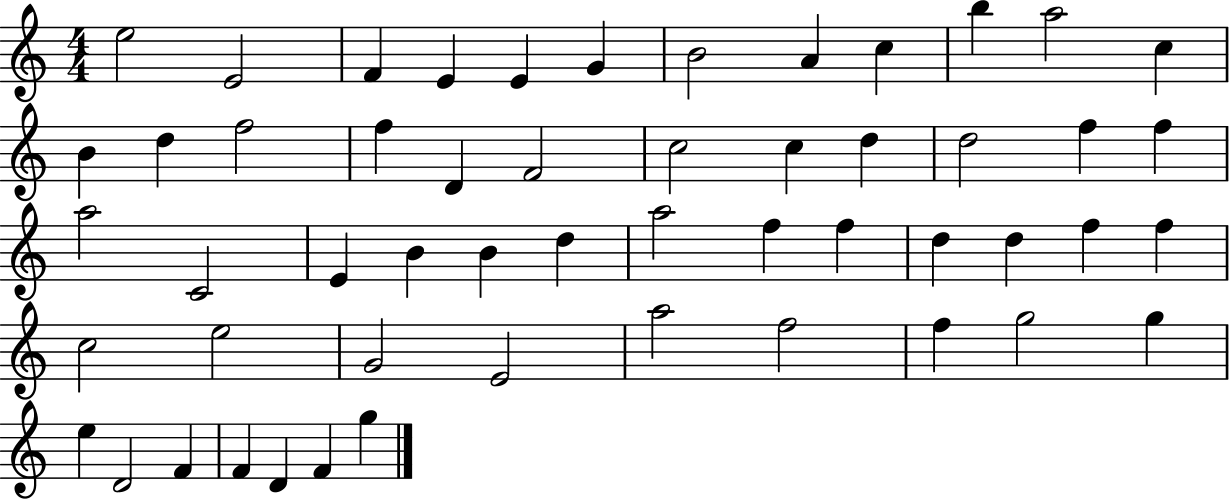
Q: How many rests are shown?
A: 0